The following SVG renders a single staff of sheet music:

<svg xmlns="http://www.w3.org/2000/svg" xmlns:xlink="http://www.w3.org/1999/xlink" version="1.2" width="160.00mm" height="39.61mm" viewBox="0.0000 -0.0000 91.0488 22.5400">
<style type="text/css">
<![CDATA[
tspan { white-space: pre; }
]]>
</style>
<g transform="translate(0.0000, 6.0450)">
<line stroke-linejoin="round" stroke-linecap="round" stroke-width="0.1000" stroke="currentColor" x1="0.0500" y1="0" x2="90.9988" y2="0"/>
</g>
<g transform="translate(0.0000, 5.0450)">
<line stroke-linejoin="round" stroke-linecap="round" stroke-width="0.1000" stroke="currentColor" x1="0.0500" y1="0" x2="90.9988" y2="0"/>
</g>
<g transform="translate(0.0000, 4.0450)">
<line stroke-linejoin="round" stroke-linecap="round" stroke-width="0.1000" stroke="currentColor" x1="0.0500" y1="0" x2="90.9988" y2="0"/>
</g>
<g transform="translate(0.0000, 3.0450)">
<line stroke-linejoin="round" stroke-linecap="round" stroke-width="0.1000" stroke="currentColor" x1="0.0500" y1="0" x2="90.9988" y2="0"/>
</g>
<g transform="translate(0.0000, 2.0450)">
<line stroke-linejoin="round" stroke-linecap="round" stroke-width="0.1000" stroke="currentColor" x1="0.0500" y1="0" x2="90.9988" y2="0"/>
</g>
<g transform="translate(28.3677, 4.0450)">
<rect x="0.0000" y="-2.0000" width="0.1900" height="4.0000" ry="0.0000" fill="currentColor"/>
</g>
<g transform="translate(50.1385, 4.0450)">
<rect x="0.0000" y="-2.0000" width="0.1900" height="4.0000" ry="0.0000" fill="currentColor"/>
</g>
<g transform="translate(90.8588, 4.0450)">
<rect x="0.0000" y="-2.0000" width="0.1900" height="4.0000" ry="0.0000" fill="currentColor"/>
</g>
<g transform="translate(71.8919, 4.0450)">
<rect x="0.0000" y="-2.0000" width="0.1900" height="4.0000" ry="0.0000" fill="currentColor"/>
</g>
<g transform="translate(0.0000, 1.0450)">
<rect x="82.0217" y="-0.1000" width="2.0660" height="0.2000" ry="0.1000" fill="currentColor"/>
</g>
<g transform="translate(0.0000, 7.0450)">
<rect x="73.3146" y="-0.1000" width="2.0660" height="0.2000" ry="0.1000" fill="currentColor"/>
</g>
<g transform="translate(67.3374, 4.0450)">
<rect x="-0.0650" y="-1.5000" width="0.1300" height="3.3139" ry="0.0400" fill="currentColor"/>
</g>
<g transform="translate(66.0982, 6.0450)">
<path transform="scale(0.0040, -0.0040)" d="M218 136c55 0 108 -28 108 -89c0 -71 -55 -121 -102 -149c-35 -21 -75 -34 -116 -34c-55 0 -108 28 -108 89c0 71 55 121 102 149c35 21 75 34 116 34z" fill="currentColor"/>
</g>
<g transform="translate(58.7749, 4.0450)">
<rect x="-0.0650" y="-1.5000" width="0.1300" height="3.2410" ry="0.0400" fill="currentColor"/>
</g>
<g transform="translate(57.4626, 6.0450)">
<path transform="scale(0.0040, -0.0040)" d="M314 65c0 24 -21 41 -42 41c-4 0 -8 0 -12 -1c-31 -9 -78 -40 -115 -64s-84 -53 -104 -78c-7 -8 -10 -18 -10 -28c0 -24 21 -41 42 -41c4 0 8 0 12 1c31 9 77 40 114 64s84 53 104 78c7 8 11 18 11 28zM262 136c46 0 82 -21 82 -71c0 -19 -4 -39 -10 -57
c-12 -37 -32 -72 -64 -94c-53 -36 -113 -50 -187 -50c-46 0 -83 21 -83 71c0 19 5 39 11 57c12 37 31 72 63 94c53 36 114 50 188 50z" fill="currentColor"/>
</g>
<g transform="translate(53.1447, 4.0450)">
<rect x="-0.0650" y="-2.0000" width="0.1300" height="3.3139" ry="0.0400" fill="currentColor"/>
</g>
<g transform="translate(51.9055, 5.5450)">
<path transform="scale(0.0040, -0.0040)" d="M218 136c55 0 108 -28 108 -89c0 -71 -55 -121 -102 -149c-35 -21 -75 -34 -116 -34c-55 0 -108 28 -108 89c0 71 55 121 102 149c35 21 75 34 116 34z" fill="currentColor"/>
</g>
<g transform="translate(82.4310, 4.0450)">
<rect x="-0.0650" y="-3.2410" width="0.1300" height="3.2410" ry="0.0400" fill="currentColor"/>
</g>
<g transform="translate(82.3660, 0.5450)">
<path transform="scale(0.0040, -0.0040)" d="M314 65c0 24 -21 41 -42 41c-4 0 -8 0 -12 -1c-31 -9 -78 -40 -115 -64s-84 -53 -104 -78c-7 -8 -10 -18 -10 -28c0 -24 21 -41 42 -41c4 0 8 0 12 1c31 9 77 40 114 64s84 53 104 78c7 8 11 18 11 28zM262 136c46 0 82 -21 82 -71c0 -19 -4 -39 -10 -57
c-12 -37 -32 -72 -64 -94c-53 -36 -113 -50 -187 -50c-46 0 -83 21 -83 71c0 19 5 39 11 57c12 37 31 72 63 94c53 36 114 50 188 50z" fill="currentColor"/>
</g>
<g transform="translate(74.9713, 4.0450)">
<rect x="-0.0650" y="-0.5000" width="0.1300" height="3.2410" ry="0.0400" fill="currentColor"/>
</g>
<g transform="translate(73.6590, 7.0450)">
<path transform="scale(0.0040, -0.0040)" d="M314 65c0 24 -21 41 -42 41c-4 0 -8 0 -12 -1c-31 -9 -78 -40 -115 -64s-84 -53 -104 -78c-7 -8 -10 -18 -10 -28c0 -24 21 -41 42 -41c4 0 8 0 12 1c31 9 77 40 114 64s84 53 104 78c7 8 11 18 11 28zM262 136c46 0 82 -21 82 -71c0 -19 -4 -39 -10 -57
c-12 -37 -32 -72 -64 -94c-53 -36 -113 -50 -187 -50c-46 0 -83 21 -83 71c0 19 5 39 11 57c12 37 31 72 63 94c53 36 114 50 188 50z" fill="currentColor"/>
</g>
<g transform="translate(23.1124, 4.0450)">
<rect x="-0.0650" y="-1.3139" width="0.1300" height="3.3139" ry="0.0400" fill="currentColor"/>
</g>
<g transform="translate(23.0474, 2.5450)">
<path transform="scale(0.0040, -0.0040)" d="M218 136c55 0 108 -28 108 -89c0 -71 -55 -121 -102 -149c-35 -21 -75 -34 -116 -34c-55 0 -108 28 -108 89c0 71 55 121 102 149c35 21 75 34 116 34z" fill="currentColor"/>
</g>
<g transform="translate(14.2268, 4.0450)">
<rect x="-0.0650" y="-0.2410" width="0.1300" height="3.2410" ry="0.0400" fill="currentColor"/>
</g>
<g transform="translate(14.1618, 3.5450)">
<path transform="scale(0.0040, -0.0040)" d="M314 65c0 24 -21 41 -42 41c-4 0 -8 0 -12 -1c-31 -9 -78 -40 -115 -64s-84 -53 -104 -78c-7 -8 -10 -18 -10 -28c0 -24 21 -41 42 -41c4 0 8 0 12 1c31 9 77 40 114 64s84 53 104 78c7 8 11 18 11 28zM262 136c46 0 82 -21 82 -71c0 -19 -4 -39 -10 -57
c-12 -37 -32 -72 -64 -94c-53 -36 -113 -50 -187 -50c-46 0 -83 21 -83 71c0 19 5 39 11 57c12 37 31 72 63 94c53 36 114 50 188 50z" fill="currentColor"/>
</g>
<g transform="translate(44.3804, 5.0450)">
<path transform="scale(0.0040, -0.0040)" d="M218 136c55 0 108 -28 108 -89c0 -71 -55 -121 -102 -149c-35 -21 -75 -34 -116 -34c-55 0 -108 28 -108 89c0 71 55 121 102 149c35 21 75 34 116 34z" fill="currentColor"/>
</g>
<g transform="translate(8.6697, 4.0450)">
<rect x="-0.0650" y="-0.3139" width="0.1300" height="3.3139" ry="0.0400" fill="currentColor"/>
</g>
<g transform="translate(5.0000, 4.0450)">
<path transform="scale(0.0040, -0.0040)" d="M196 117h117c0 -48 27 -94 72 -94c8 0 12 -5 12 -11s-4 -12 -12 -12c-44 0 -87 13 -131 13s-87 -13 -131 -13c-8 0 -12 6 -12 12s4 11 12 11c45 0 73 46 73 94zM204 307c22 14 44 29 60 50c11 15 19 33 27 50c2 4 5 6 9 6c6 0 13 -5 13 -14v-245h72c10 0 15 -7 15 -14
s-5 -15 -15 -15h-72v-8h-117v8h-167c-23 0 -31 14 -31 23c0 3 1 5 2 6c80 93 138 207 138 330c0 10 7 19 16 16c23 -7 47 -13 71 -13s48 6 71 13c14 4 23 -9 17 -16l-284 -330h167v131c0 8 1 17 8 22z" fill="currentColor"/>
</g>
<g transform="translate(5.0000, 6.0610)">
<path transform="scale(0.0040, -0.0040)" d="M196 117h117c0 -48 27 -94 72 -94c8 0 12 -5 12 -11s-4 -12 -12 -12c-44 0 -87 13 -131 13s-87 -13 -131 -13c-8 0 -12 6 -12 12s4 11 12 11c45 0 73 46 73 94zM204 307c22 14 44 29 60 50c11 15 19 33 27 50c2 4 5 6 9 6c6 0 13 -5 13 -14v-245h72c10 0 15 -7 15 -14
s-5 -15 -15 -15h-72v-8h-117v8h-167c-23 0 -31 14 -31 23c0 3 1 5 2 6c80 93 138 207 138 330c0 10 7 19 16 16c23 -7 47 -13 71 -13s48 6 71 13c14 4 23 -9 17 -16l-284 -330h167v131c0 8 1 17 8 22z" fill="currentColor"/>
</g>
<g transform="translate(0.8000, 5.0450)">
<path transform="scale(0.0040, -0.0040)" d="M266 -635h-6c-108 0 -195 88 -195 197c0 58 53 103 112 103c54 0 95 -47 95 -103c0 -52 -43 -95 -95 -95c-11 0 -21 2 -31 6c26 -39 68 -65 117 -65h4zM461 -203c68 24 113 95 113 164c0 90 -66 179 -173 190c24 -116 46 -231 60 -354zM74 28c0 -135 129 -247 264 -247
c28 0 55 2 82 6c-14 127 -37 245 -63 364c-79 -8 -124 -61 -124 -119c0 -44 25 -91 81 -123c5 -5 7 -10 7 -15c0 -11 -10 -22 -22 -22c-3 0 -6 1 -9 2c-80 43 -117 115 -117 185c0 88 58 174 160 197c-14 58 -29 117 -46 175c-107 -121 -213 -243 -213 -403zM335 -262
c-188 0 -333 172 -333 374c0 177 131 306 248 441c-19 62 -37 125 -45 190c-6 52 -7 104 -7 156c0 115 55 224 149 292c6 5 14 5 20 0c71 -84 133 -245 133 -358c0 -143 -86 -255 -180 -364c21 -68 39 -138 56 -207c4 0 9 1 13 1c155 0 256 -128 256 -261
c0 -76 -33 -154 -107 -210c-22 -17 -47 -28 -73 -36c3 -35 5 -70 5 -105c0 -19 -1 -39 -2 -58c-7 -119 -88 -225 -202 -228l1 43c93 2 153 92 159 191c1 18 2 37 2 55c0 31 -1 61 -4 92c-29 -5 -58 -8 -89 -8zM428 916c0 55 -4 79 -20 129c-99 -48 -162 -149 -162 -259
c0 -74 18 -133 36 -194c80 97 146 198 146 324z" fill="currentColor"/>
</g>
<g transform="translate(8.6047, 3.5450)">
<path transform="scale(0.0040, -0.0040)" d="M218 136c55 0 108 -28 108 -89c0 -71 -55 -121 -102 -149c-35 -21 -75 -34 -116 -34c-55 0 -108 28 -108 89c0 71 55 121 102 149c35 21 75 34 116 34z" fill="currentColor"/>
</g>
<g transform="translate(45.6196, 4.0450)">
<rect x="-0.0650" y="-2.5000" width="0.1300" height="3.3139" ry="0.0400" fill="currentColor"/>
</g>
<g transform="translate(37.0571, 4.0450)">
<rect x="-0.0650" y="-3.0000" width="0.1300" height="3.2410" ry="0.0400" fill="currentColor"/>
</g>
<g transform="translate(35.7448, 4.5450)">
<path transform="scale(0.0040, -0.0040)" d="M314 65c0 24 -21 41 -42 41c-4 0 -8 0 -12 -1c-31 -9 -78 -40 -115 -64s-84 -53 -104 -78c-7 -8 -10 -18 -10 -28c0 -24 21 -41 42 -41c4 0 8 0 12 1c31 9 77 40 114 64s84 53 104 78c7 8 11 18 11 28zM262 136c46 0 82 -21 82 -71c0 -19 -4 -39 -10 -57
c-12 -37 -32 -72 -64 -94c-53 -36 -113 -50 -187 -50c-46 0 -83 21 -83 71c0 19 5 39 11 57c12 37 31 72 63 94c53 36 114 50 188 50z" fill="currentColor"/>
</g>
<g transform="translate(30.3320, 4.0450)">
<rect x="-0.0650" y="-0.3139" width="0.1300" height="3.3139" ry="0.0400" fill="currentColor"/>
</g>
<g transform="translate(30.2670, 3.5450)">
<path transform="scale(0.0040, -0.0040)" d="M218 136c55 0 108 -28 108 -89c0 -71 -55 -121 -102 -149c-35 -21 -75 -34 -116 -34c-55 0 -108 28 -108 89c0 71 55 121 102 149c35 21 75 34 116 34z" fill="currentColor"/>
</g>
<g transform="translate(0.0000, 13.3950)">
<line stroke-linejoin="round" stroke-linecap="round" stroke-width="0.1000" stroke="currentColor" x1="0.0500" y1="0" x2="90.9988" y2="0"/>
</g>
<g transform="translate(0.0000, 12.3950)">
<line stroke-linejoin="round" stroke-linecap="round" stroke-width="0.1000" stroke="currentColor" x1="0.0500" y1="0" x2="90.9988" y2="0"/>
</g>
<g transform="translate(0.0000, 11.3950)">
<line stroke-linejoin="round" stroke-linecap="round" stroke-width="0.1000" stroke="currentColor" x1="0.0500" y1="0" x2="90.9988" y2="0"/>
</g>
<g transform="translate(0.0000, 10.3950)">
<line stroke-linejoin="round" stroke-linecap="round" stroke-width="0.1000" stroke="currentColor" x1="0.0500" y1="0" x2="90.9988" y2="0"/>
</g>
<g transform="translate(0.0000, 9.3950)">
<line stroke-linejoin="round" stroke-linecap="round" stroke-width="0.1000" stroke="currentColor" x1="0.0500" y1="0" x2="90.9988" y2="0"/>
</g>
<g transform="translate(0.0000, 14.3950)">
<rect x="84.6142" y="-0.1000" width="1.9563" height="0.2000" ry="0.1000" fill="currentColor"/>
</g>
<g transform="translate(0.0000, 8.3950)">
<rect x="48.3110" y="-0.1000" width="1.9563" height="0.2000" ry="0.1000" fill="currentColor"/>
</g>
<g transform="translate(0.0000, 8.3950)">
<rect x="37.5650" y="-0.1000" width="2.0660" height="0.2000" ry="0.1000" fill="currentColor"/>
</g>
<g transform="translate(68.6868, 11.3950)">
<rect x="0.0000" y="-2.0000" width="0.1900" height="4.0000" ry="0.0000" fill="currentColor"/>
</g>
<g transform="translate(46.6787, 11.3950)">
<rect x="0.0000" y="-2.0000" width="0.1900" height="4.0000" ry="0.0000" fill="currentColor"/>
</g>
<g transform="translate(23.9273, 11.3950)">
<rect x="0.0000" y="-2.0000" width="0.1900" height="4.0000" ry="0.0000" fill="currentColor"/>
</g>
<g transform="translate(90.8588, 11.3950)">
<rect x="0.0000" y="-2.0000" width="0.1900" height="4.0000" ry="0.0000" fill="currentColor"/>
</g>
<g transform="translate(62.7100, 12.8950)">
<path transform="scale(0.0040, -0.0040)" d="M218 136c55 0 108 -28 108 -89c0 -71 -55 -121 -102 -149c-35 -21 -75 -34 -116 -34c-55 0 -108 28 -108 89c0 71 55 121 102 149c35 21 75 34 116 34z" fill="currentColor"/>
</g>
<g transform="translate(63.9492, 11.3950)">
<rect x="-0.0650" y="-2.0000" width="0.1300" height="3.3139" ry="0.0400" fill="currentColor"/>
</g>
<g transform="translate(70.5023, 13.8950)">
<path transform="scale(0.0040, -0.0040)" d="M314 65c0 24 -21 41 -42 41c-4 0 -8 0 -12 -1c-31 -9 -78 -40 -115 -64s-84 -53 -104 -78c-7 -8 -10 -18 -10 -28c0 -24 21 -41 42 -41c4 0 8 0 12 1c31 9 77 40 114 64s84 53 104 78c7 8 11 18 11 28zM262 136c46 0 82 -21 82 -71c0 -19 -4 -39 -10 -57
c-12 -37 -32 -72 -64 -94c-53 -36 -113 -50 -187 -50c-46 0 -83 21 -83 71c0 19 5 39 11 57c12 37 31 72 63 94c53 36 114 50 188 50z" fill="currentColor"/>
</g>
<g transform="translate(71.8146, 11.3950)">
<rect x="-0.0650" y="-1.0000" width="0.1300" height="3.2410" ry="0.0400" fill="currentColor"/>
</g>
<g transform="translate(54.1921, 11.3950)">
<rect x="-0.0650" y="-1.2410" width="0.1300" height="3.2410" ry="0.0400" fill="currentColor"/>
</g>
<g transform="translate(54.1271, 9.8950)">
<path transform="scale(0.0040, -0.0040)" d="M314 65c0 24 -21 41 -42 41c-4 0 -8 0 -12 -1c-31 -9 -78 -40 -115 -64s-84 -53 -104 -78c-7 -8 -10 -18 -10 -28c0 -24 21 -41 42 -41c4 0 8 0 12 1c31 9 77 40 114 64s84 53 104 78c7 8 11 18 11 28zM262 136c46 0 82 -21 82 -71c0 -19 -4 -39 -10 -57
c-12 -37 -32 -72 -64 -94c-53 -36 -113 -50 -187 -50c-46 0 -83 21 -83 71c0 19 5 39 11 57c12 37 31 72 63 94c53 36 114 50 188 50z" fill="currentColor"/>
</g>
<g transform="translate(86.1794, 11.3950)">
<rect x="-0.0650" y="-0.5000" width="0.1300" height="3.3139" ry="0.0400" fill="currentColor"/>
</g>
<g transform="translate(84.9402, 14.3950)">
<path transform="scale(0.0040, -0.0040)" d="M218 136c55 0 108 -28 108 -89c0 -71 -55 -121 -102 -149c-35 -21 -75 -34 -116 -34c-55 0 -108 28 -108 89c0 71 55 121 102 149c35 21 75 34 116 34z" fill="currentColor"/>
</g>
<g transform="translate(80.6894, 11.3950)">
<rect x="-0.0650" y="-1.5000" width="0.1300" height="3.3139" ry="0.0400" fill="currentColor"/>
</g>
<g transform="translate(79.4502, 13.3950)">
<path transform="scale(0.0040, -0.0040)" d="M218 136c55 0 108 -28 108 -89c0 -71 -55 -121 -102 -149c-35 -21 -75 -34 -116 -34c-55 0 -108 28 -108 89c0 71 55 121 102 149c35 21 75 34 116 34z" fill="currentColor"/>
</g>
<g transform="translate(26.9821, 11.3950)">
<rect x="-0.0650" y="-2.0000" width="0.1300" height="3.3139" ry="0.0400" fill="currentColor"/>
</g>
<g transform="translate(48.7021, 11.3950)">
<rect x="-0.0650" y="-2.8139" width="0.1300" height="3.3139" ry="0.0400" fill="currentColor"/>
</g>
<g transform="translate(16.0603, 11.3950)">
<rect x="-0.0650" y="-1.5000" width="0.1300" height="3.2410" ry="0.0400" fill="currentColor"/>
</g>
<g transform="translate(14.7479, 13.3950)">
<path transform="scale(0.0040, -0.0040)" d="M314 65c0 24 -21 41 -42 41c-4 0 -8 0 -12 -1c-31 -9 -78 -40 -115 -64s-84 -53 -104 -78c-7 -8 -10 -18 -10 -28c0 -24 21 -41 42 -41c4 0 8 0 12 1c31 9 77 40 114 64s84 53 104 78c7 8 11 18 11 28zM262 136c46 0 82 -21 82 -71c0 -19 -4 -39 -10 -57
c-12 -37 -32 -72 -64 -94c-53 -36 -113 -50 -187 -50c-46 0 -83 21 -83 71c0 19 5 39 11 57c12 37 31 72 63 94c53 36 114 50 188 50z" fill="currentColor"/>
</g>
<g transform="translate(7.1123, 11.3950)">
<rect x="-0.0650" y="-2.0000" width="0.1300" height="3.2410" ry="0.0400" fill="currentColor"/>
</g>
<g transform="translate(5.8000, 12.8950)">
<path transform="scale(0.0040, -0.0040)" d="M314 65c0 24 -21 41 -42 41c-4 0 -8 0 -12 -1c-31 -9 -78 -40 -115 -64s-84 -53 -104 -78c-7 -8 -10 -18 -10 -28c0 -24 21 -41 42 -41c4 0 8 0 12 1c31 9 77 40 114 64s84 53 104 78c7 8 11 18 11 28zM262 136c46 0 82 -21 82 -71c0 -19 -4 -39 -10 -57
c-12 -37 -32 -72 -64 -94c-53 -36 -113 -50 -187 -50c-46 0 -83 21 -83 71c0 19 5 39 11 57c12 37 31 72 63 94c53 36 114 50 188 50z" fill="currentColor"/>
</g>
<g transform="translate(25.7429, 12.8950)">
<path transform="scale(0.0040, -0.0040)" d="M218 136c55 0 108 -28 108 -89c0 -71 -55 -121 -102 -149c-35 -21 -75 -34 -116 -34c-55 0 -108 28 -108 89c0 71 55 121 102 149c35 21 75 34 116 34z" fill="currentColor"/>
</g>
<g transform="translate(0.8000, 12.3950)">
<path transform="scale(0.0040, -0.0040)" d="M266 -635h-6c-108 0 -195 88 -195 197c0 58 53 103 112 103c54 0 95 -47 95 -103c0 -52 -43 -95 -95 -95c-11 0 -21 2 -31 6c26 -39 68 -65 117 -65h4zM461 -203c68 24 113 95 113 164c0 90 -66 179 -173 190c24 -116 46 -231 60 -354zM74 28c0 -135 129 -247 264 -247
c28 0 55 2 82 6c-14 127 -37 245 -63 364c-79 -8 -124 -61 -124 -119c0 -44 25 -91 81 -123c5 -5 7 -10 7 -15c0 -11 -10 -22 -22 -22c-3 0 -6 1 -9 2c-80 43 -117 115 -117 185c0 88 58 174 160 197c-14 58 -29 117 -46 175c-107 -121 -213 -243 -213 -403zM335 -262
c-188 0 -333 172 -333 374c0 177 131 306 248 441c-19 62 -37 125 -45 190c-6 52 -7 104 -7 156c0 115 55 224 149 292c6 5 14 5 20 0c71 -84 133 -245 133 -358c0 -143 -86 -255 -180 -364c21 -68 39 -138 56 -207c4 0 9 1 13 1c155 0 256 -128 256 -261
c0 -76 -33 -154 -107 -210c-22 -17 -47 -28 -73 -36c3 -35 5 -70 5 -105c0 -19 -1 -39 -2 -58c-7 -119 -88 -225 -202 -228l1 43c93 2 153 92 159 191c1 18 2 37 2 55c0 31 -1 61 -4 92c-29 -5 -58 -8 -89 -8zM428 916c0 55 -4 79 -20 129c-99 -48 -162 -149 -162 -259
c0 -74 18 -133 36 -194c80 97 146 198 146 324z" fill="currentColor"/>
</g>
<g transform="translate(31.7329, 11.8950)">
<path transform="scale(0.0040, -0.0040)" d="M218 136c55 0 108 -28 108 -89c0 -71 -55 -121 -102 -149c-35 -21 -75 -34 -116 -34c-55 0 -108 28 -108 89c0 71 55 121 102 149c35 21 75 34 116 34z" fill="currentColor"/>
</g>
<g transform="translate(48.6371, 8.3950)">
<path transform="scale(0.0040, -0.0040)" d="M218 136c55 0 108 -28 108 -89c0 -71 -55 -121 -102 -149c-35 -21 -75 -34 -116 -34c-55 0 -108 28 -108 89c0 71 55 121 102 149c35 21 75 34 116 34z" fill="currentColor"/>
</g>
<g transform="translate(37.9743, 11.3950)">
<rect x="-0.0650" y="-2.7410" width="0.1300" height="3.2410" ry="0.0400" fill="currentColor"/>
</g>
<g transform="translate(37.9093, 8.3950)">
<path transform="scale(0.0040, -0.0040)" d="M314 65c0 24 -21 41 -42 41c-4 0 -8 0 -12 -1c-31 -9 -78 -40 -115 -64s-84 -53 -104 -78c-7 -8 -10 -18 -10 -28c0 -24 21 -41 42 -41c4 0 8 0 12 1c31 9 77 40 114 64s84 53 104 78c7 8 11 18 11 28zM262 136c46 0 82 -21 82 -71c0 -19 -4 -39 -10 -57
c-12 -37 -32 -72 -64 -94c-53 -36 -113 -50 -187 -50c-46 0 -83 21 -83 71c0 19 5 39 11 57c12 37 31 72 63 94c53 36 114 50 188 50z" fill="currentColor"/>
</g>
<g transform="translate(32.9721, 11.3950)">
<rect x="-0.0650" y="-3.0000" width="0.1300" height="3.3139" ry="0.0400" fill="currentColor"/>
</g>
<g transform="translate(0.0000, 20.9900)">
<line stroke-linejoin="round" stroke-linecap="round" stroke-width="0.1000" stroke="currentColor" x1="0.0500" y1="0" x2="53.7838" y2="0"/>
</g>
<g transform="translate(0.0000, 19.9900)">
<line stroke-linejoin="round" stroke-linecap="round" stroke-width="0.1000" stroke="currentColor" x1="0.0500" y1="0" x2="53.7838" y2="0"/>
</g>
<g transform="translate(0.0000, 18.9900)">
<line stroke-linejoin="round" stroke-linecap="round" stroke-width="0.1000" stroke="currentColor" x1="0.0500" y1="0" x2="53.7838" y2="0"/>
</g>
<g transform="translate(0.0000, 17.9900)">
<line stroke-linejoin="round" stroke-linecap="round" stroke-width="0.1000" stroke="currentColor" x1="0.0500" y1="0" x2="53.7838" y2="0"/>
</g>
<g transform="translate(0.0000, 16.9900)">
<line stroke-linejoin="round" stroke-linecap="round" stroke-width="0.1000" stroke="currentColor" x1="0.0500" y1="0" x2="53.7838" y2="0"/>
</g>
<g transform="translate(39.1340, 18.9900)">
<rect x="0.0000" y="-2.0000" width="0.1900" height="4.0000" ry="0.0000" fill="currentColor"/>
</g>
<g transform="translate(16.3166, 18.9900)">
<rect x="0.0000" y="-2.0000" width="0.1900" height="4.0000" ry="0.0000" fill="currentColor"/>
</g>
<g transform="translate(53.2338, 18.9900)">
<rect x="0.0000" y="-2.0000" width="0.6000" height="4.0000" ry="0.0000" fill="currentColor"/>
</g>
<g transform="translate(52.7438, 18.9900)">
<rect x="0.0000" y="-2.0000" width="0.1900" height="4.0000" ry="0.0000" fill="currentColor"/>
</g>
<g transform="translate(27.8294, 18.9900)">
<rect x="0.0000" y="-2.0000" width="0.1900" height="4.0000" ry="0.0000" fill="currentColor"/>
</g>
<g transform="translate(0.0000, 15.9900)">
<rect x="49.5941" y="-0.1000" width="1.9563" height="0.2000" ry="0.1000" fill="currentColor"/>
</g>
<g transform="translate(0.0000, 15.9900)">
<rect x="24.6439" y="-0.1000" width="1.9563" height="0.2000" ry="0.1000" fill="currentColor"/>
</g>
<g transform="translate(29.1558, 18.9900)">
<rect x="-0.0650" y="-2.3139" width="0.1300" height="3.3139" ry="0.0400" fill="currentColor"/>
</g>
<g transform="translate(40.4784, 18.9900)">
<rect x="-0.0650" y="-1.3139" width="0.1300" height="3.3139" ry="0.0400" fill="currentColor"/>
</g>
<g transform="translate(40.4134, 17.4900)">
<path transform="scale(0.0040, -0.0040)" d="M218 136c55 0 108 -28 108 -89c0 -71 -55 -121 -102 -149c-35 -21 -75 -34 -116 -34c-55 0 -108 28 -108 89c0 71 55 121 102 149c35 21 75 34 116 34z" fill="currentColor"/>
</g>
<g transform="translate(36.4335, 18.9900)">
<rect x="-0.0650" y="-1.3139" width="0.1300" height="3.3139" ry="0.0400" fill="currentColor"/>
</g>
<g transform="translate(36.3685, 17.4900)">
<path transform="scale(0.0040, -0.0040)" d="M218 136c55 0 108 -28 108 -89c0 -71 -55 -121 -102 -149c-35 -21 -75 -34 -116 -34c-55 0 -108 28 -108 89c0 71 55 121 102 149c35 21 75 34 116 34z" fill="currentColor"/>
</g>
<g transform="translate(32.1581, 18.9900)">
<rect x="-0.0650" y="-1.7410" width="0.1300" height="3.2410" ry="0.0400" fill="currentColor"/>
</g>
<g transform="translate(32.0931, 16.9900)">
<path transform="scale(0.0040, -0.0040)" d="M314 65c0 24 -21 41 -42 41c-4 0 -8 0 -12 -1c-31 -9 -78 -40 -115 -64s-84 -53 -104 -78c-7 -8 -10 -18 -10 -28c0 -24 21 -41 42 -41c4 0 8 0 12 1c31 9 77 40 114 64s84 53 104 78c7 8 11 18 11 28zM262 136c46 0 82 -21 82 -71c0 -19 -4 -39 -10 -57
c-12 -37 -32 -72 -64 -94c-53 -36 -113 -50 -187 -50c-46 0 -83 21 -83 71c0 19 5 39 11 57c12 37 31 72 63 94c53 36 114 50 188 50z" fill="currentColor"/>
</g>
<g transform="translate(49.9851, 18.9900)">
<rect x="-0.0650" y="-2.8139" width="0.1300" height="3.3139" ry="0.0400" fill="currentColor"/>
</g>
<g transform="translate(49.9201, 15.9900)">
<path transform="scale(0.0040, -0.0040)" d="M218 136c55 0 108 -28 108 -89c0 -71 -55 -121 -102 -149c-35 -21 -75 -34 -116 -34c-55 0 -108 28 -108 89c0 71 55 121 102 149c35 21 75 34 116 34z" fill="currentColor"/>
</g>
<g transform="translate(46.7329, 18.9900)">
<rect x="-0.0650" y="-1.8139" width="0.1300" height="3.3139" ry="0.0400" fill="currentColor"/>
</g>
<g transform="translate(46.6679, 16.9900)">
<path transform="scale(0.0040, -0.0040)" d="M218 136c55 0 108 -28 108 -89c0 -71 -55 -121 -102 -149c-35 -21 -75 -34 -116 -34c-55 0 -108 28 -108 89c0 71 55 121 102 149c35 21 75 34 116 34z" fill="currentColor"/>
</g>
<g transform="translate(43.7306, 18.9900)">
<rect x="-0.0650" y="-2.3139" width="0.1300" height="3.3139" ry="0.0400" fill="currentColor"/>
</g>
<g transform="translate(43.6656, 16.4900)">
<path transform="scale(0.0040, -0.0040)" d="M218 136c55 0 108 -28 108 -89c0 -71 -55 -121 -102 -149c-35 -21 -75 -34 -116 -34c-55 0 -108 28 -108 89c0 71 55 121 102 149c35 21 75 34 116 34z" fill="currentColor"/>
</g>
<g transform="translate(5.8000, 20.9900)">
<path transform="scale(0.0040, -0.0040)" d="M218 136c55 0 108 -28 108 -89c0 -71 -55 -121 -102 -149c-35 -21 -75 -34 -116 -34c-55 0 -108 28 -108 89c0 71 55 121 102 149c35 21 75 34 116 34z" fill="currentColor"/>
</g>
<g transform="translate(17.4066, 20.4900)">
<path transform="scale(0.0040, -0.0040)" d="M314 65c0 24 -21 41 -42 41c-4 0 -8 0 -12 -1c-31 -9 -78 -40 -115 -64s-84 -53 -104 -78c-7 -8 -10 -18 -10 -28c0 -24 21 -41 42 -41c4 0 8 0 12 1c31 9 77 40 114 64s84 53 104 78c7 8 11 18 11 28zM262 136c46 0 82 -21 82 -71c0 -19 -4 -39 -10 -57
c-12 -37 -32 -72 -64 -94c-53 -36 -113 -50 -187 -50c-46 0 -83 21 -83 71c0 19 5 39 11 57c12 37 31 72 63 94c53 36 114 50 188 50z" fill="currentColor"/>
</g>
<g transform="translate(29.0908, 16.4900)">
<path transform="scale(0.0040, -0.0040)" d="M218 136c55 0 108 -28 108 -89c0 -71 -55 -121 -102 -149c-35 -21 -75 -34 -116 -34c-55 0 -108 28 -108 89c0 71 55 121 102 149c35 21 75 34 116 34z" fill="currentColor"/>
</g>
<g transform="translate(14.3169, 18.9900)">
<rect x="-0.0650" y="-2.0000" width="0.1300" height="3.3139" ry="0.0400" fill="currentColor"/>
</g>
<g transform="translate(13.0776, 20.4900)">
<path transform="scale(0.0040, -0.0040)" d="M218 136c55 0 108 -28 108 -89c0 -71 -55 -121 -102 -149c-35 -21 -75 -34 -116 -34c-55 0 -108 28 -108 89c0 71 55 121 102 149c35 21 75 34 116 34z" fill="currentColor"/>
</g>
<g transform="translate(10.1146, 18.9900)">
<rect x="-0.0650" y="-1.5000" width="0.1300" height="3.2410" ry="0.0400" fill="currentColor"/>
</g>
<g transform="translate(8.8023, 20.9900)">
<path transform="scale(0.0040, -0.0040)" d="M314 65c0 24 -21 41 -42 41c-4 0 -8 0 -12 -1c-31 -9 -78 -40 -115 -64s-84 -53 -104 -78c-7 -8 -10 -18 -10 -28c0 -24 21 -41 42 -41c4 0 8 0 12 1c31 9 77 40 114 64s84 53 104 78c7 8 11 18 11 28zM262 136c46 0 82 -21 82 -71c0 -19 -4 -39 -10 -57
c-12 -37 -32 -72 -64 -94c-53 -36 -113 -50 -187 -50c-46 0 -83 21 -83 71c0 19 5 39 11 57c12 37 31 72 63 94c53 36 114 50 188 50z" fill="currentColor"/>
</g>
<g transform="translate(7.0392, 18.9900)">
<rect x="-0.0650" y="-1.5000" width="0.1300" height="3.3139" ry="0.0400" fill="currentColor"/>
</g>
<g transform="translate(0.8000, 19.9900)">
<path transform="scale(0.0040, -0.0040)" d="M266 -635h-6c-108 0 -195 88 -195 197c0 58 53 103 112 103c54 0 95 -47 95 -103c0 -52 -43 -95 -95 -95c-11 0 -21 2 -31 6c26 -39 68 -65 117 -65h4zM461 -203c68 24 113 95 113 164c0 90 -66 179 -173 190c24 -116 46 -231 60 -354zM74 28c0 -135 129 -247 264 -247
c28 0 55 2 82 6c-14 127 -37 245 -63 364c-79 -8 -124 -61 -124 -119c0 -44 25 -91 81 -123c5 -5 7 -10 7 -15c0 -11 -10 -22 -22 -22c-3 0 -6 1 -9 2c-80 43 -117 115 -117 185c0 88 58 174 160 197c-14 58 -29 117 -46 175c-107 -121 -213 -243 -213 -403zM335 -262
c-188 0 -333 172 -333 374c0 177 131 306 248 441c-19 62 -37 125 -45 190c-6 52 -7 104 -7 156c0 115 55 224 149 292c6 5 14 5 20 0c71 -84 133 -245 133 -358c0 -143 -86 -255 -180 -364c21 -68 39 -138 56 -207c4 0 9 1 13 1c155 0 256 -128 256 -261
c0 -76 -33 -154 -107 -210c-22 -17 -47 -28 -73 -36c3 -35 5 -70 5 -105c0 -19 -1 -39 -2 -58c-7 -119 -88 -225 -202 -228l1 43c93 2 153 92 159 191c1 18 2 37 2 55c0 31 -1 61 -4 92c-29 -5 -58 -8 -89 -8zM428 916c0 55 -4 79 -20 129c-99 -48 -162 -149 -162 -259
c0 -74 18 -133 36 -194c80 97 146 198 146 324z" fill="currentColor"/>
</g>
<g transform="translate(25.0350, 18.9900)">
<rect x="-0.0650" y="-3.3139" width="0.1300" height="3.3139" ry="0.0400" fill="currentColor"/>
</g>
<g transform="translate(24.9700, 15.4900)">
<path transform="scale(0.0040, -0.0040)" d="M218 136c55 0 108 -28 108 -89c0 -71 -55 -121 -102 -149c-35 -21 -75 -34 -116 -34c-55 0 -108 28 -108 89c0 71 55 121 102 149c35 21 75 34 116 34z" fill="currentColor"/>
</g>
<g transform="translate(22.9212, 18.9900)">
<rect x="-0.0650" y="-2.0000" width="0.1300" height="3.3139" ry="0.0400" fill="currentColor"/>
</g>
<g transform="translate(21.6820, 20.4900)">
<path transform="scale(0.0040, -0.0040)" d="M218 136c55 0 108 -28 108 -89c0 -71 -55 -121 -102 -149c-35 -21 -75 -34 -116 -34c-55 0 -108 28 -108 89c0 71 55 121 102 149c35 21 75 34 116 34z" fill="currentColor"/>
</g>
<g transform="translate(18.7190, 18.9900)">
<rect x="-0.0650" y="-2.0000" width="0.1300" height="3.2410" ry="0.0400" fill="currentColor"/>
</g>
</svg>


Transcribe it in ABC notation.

X:1
T:
M:4/4
L:1/8
K:C
c2 c4 e2 | c2 A4 G2 | F2 E4 E2 | C4 b4 |
F4 E4 | F2 A2 a4 | a2 e4 F2 | D4 E2 C2 |
E2 E4 F2 | F4 F2 b2 | g2 f4 e2 | e2 g2 f2 a2 |]